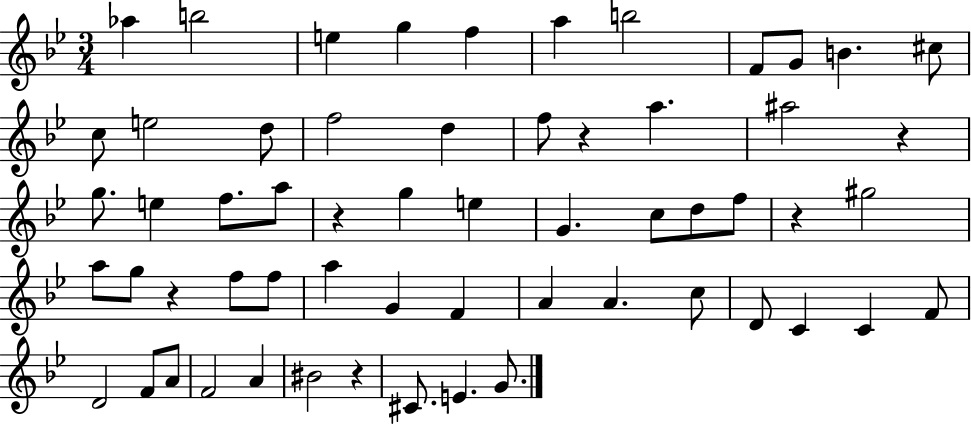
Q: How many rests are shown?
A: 6